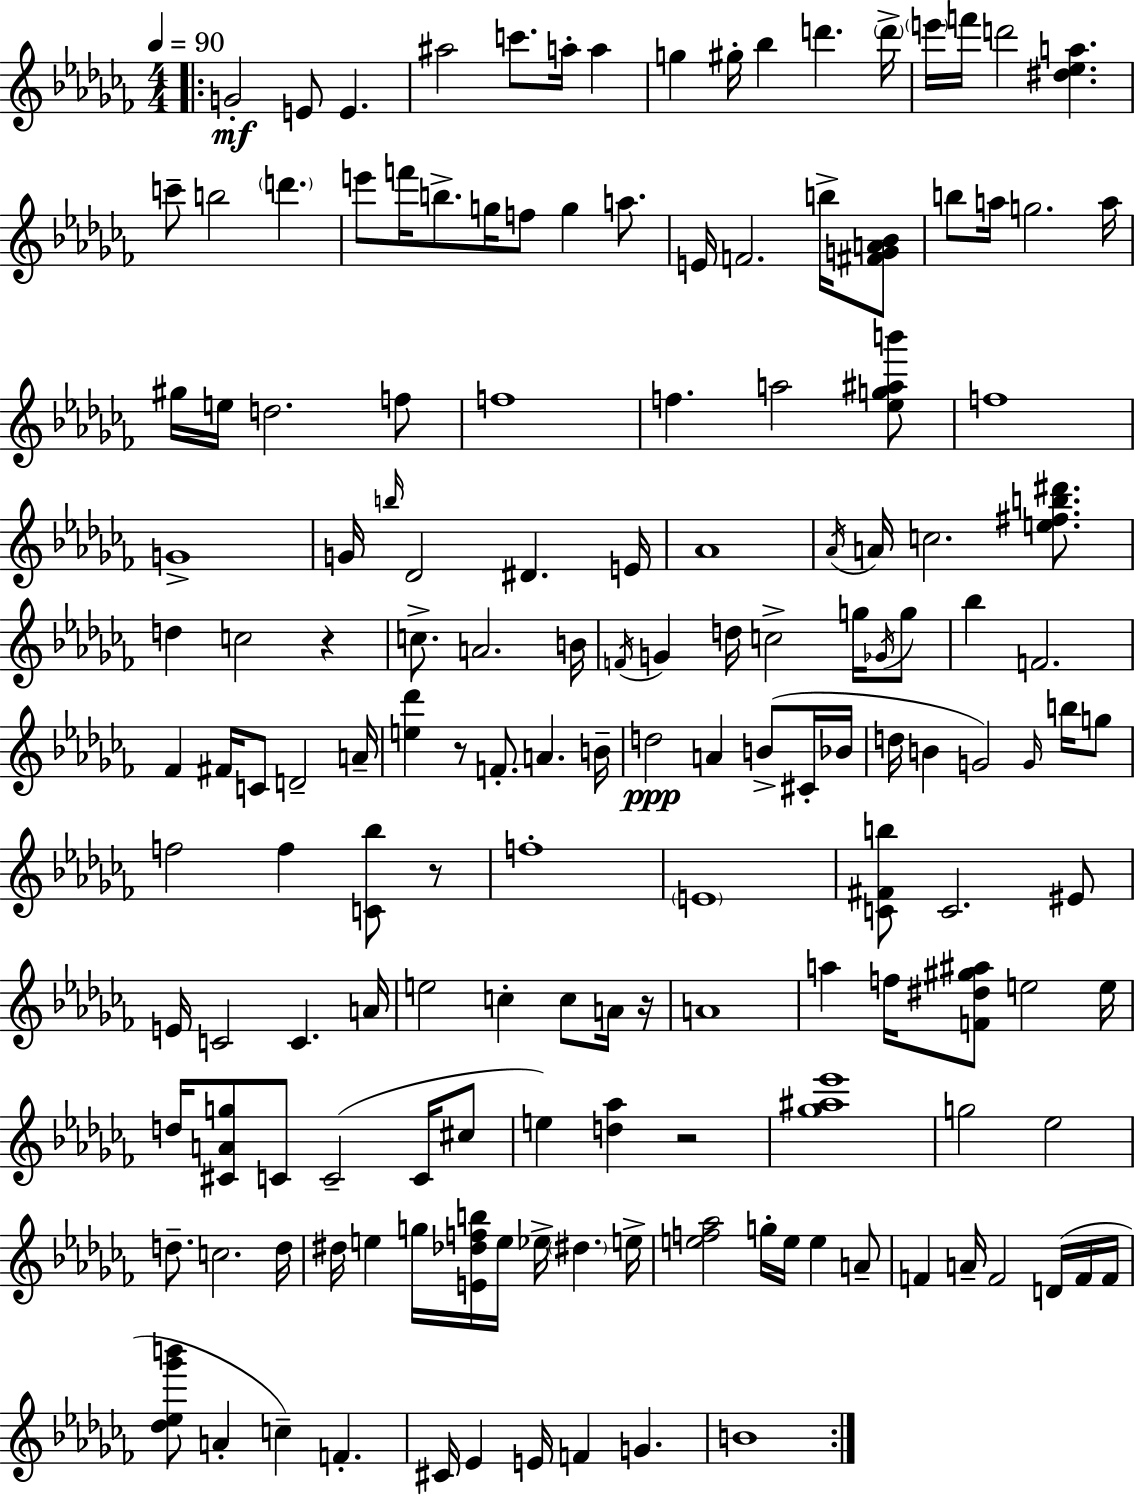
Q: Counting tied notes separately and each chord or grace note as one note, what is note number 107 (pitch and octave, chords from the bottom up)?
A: F5